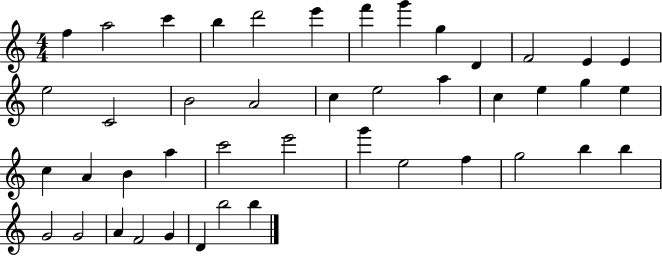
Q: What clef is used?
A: treble